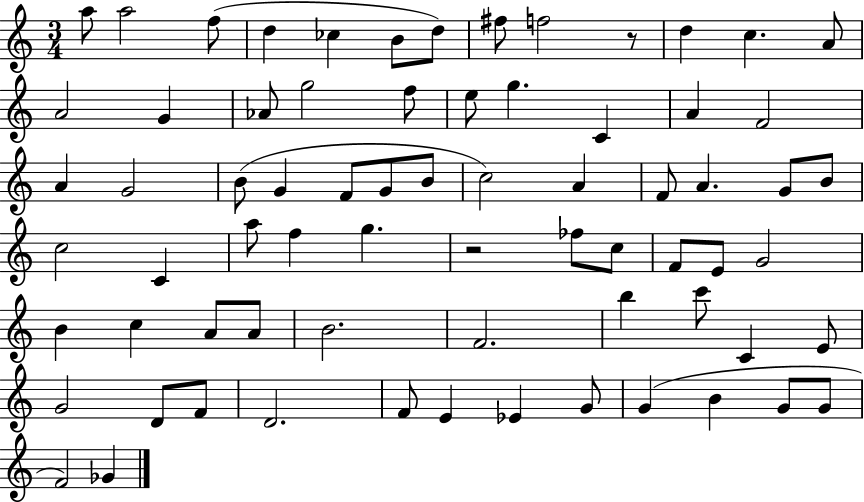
{
  \clef treble
  \numericTimeSignature
  \time 3/4
  \key c \major
  a''8 a''2 f''8( | d''4 ces''4 b'8 d''8) | fis''8 f''2 r8 | d''4 c''4. a'8 | \break a'2 g'4 | aes'8 g''2 f''8 | e''8 g''4. c'4 | a'4 f'2 | \break a'4 g'2 | b'8( g'4 f'8 g'8 b'8 | c''2) a'4 | f'8 a'4. g'8 b'8 | \break c''2 c'4 | a''8 f''4 g''4. | r2 fes''8 c''8 | f'8 e'8 g'2 | \break b'4 c''4 a'8 a'8 | b'2. | f'2. | b''4 c'''8 c'4 e'8 | \break g'2 d'8 f'8 | d'2. | f'8 e'4 ees'4 g'8 | g'4( b'4 g'8 g'8 | \break f'2) ges'4 | \bar "|."
}